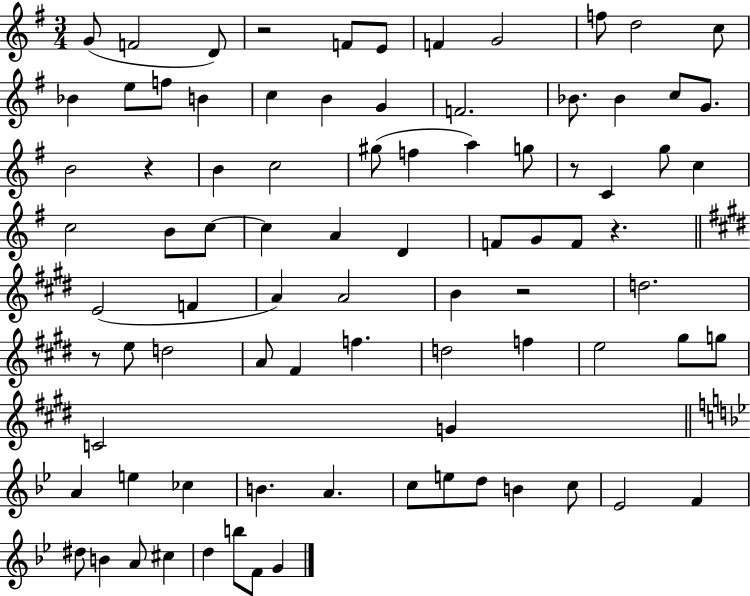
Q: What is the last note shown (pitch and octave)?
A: G4